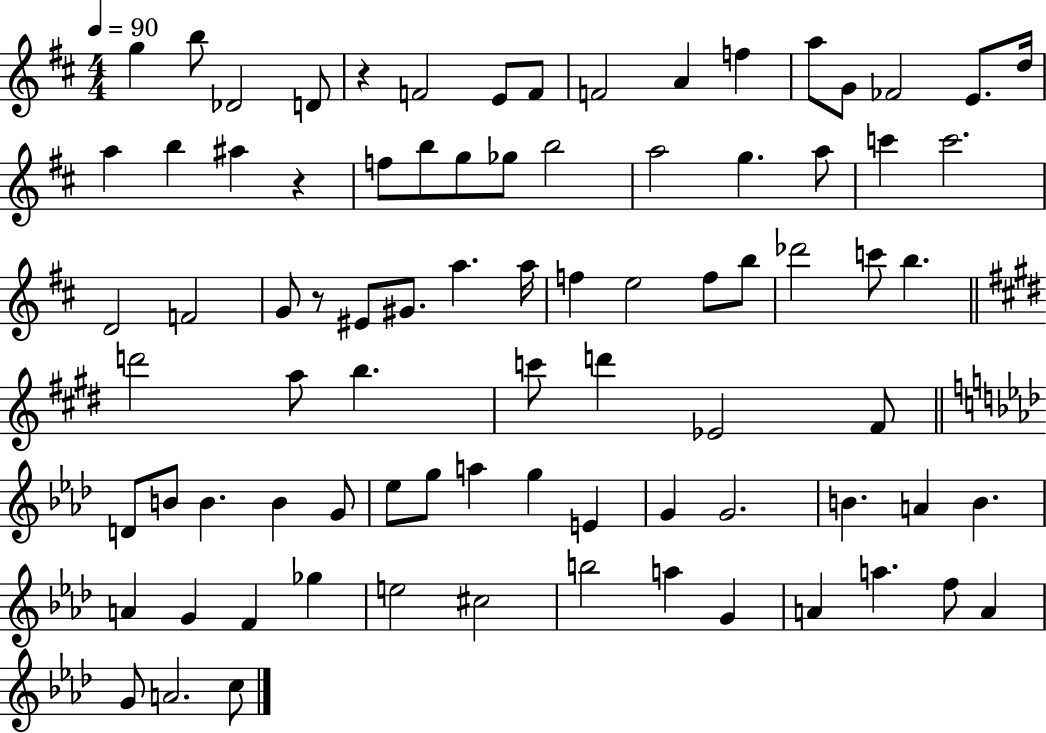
X:1
T:
M:4/4
L:1/8
Q:1/4=90
K:D
g2 b _D4 =D | z2 =F4 E =F | =F4 A2 =f2 | a G _F4 E3/2 d/2 |
a2 b2 ^a2 z2 | =f b g _g b4 | a4 g3 a | =c'2 =c'6 |
D4 =F4 | G z ^E ^G3/2 a3 a/2 | =f2 e4 =f b | _d'4 =c' b3 ||
K:E
=d'4 a b3 | =c' =d'2 _E4 F ||
K:Fm
=D =B =B3 =B2 G | e g =a2 g2 =E2 | G2 G6 | =B3 =A2 =B3 |
=A2 G2 F2 _g2 | =e4 ^c4 | =b4 =a2 G2 | =A2 =a3 f =A2 |
G =A6 c |]